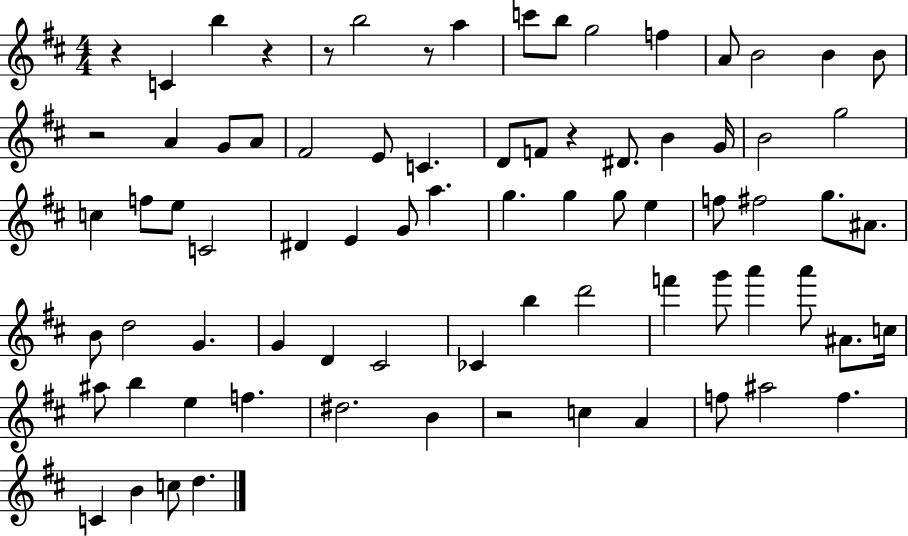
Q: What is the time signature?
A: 4/4